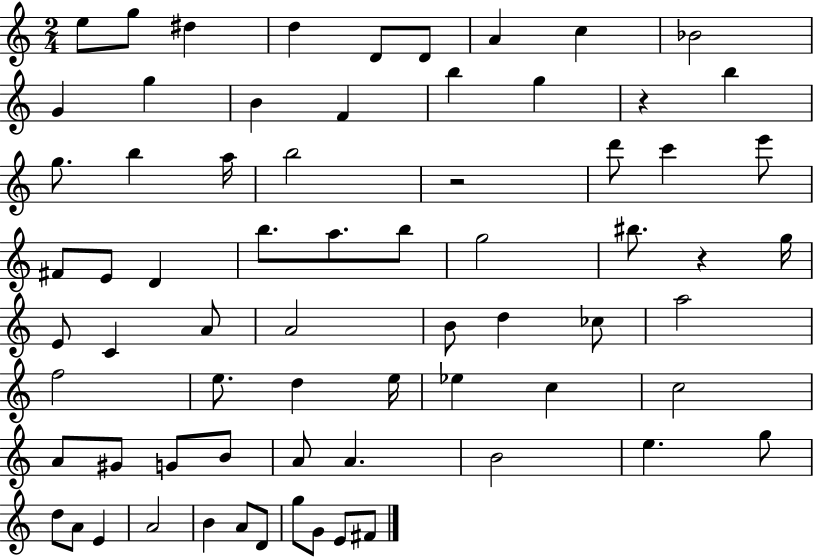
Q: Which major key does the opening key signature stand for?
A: C major